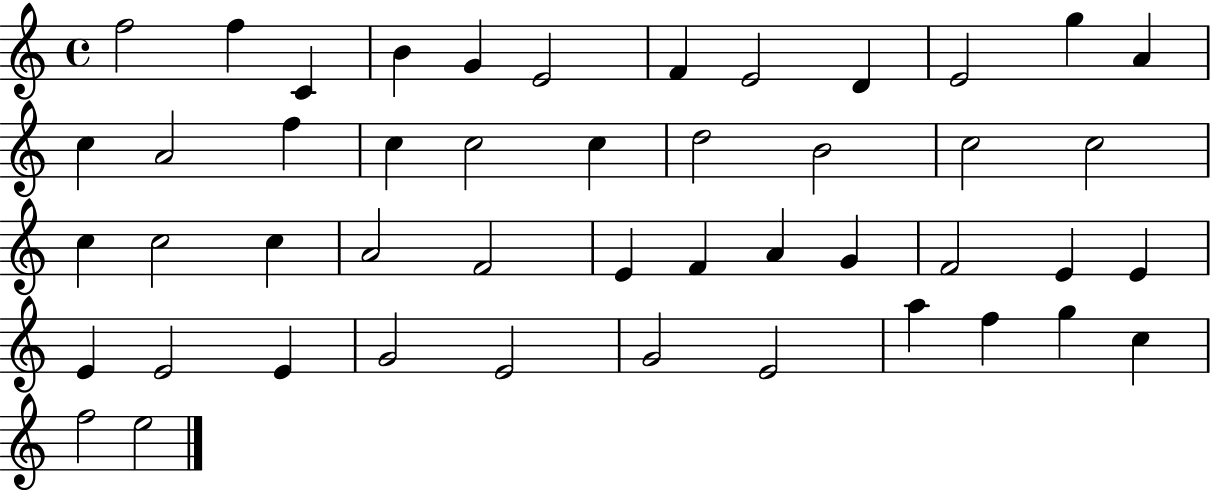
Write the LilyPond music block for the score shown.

{
  \clef treble
  \time 4/4
  \defaultTimeSignature
  \key c \major
  f''2 f''4 c'4 | b'4 g'4 e'2 | f'4 e'2 d'4 | e'2 g''4 a'4 | \break c''4 a'2 f''4 | c''4 c''2 c''4 | d''2 b'2 | c''2 c''2 | \break c''4 c''2 c''4 | a'2 f'2 | e'4 f'4 a'4 g'4 | f'2 e'4 e'4 | \break e'4 e'2 e'4 | g'2 e'2 | g'2 e'2 | a''4 f''4 g''4 c''4 | \break f''2 e''2 | \bar "|."
}